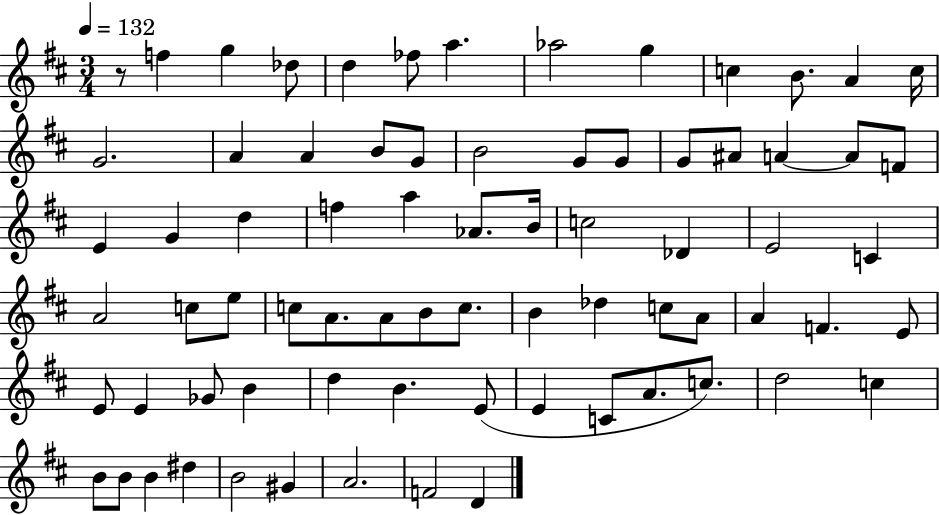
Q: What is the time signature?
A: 3/4